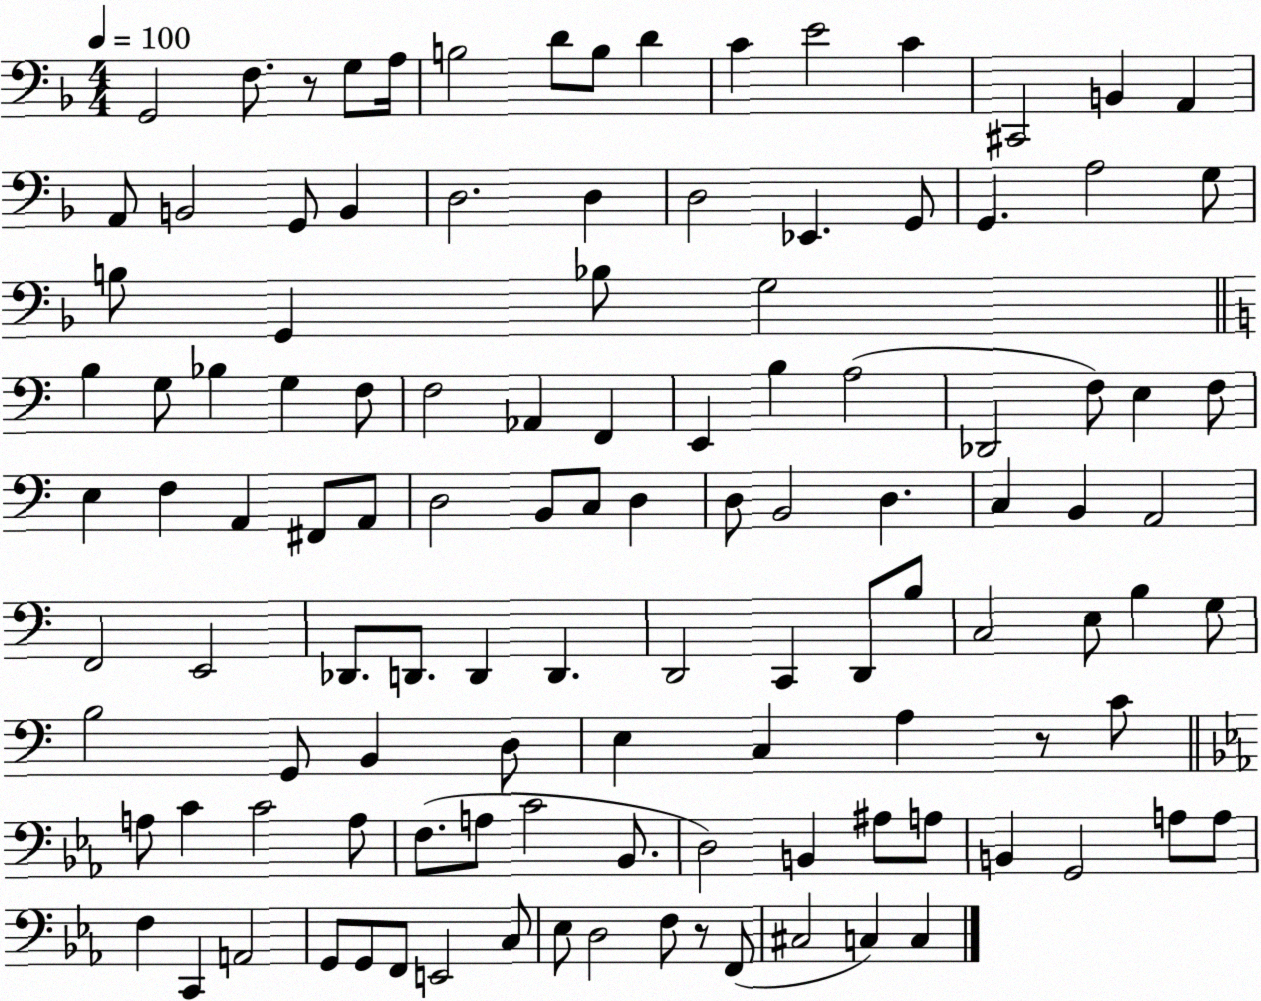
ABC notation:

X:1
T:
M:4/4
L:1/8
Q:1/4=100
K:F clef=bass
G,,4 F,3/2 z G, A,/2 | =B,4 D =B, D2 | C2 E4 C2 | ^C,,4 =B,,2 A,,2 |
A,, =B,,4 G,, =B,,2 | D,6 D,2 | D,4 _E,,3 G,, | G,,3 A,4 G, |
=B, G,,2 _B, G,4 ||
K:C clef=bass
B,2 G, _B,2 G,2 F, | F,4 _A,,2 F,,2 | E,,2 B,2 (A,4 | _D,,4 F,) E,2 F, |
E,2 F,2 A,,2 ^F,, A,, | D,4 B,, C, D,2 | D, B,,4 D,3 | C,2 B,,2 A,,4 |
F,,4 E,,4 | _D,,3/2 =D,,3/2 =D,,2 =D,,3 | D,,4 C,,2 D,, B, | C,4 E, B,2 G, |
B,4 G,, B,,2 D, | E,2 C,2 A,2 z C ||
K:Eb clef=bass
=A, C2 C4 =A, | (F,3/2 =A, C4 B,,3/2 | D,4) =B,,2 ^A, =A, | =B,,2 G,,4 =A, =A, |
F,2 C,,2 =A,,4 | G,, G,, F,, =E,,4 C, | E, D,4 F, z (F,, | ^C,4 =C,2) =C,2 |]